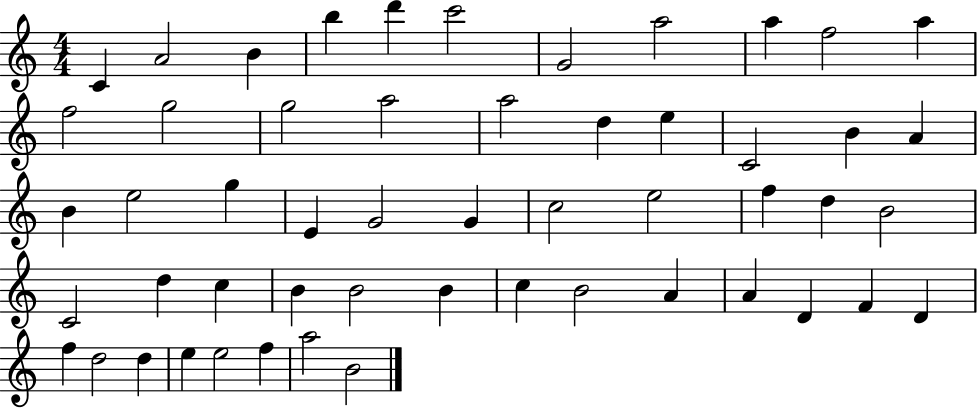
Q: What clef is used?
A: treble